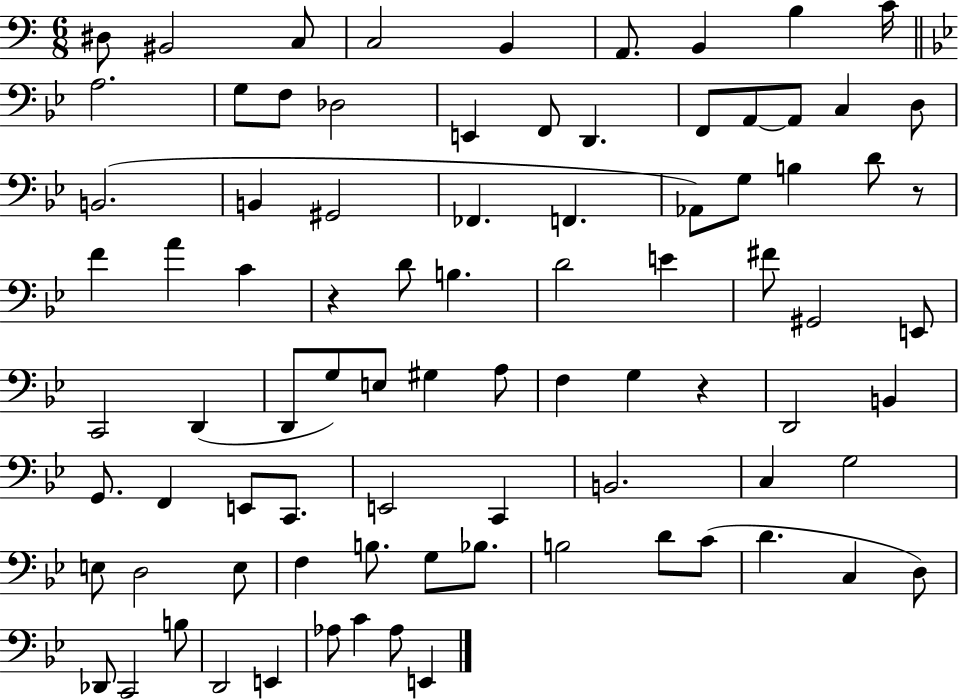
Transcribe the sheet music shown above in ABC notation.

X:1
T:
M:6/8
L:1/8
K:C clef=bass
^D, ^B,,4 C, | C,4 B,,2 | A,,3/2 B,,2 B,2 C/2 ||
K:Bb clef=bass
A,6 | G, F, _D,4 | =E,,2 F,, D,,3 | F,, A,,- A,, C,2 D, |
(=B,,6 | =B,,2 ^G,,4 | _F,,3 =F,,3 | _A,,) G, =B,2 D z |
F2 A2 C2 | z2 D =B,3 | D4 =E2 | ^F ^G,,4 =E,, |
C,,4 (D,,2 | D,, G,) =E, ^G,2 A, | F,2 G,2 z2 | D,,4 =B,,2 |
G,,3/2 F,,2 =E,, C,,3/2 | =E,,4 C,,2 | =B,,6 | C,2 G,4 |
=E, D,4 =E, | F,2 =B,3/2 G, _B,3/2 | =B,4 D (C | D3 C,2 D,) |
_D,, C,,4 =B, | D,,4 =E,,2 | _A, C2 _A, =E,,2 |]